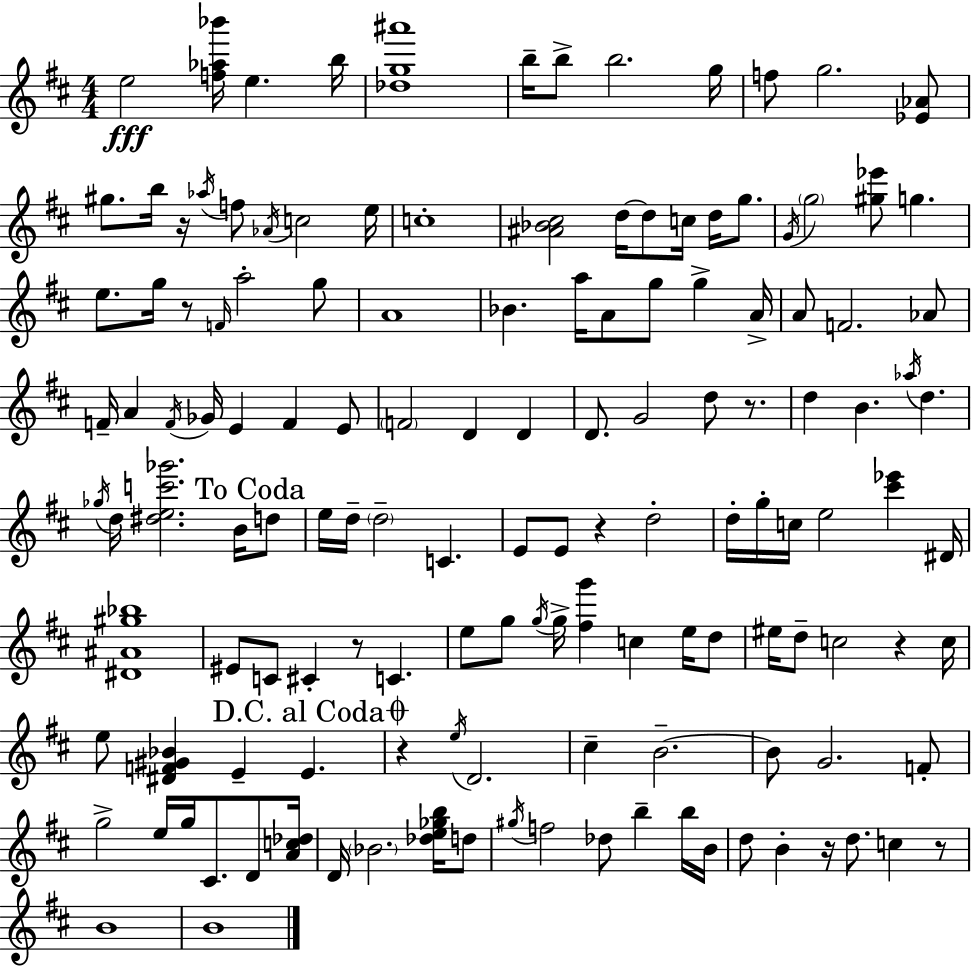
E5/h [F5,Ab5,Bb6]/s E5/q. B5/s [Db5,G5,A#6]/w B5/s B5/e B5/h. G5/s F5/e G5/h. [Eb4,Ab4]/e G#5/e. B5/s R/s {Ab5/s} F5/e {Ab4/s} C5/h E5/s C5/w [A#4,Bb4,C#5]/h D5/s D5/e C5/s D5/s G5/e. {G4/s} G5/h [G#5,Eb6]/e G5/q. E5/e. G5/s R/e {F4/s} A5/h G5/e A4/w Bb4/q. A5/s A4/e G5/e G5/q A4/s A4/e F4/h. Ab4/e F4/s A4/q {F4/s} Gb4/s E4/q F4/q E4/e F4/h D4/q D4/q D4/e. G4/h D5/e R/e. D5/q B4/q. {Ab5/s} D5/q. {Gb5/s} D5/s [D#5,E5,C6,Gb6]/h. B4/s D5/e E5/s D5/s D5/h C4/q. E4/e E4/e R/q D5/h D5/s G5/s C5/s E5/h [C#6,Eb6]/q D#4/s [D#4,A#4,G#5,Bb5]/w E#4/e C4/e C#4/q R/e C4/q. E5/e G5/e {G5/s} G5/s [F#5,G6]/q C5/q E5/s D5/e E#5/s D5/e C5/h R/q C5/s E5/e [D#4,F4,G#4,Bb4]/q E4/q E4/q. R/q {E5/s} D4/h. C#5/q B4/h. B4/e G4/h. F4/e G5/h E5/s G5/s C#4/e. D4/e [A4,C5,Db5]/s D4/s Bb4/h. [Db5,E5,Gb5,B5]/s D5/e {G#5/s} F5/h Db5/e B5/q B5/s B4/s D5/e B4/q R/s D5/e. C5/q R/e B4/w B4/w